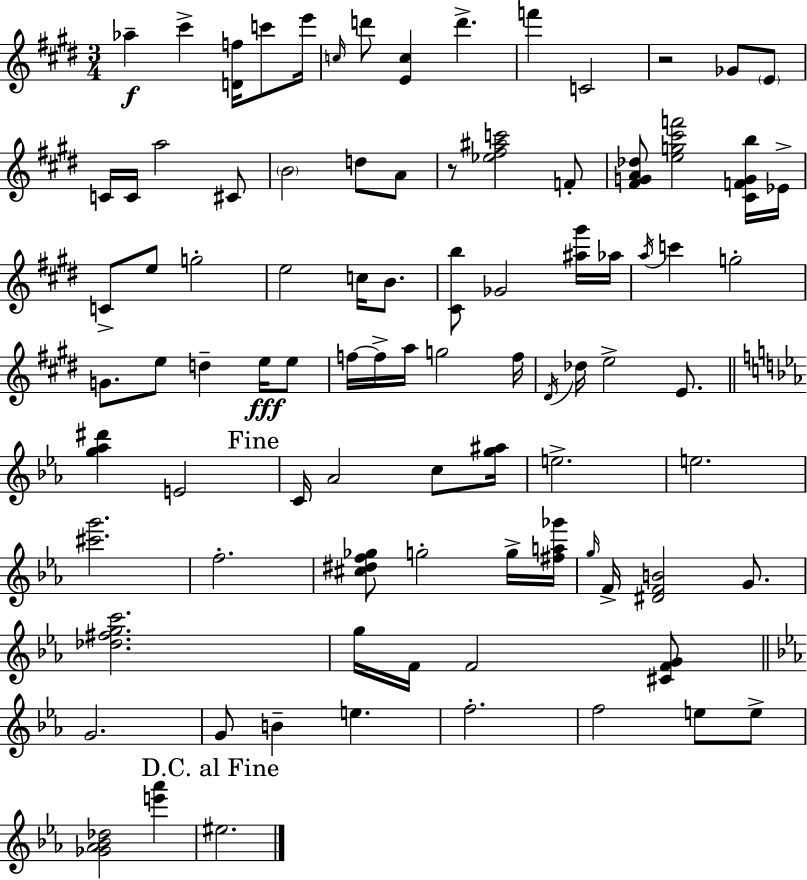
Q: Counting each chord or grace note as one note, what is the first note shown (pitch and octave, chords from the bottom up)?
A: Ab5